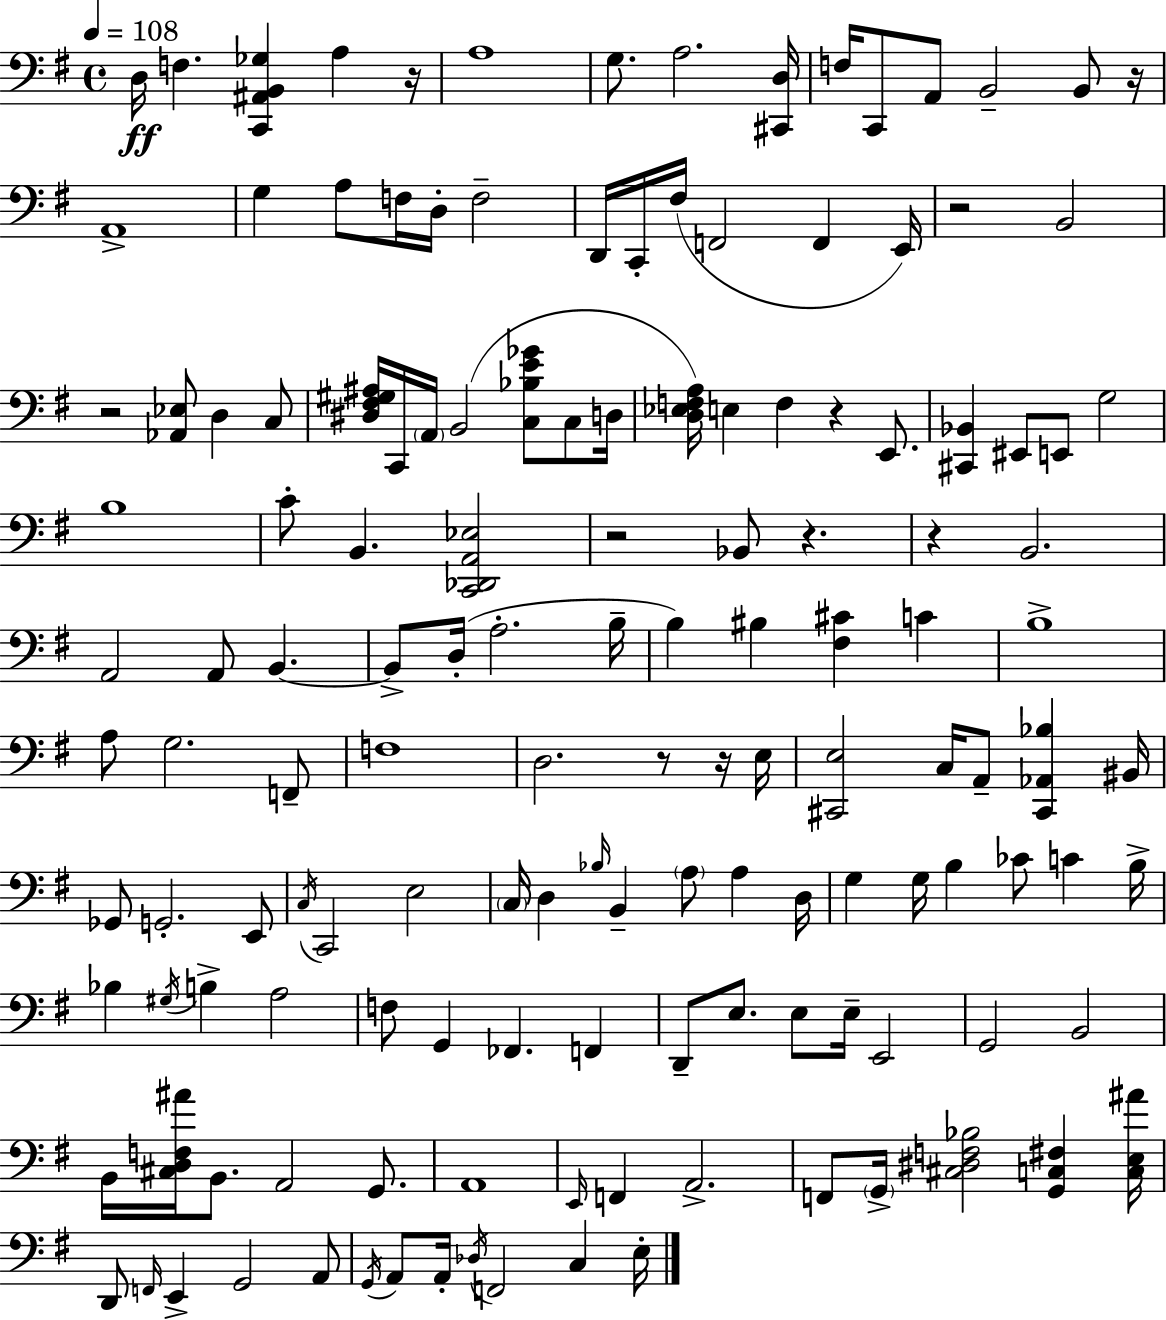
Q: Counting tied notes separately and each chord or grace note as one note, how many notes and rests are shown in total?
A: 143